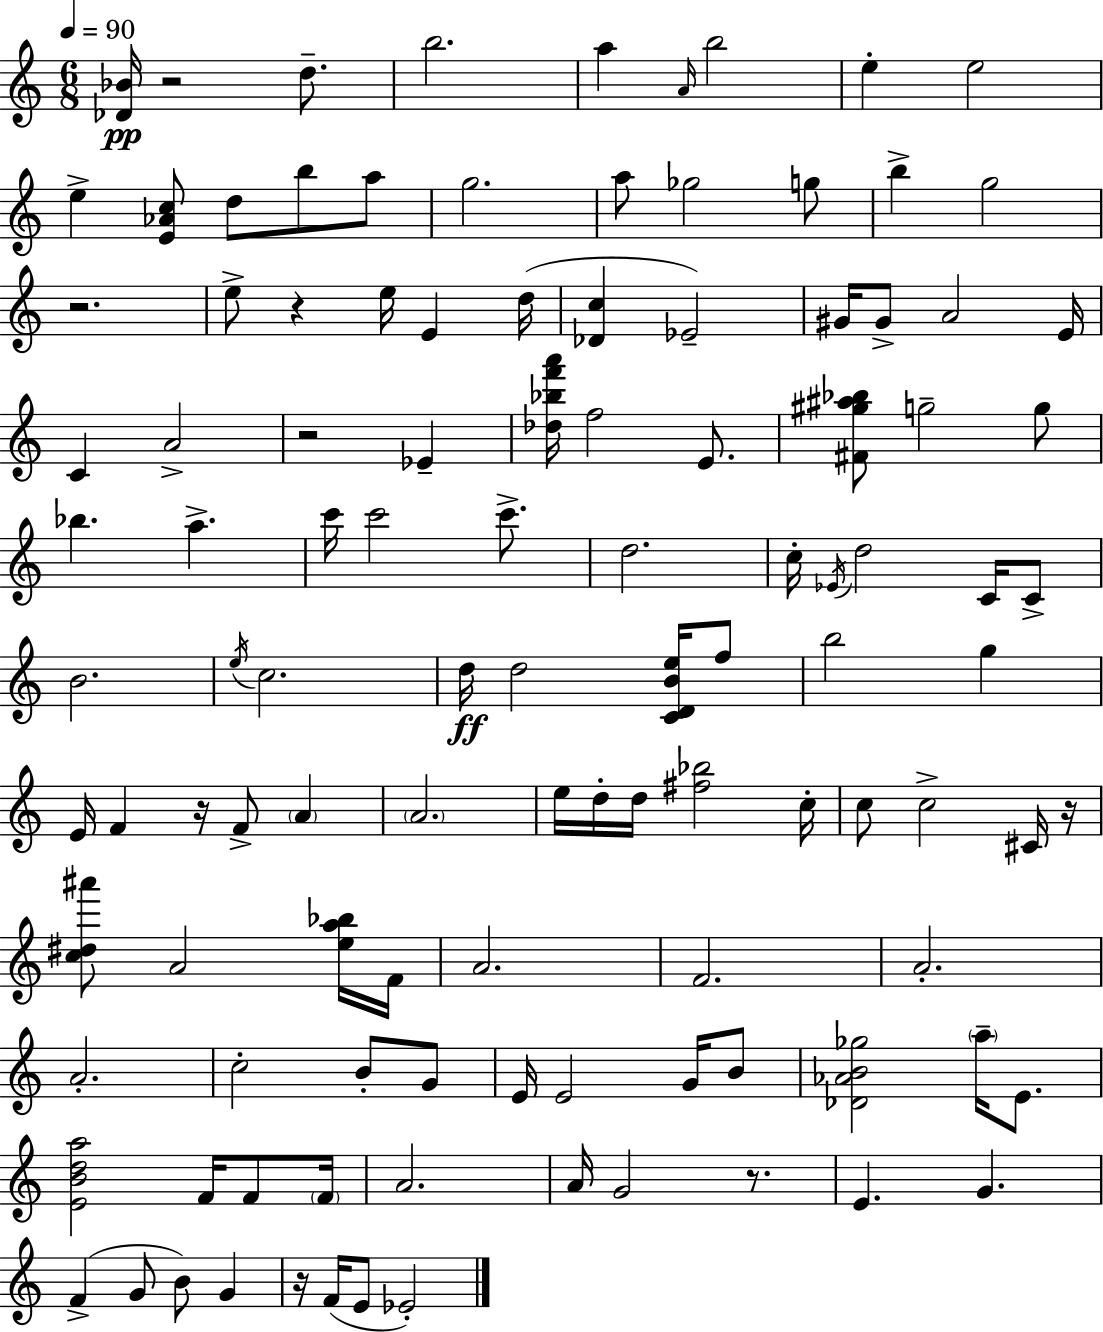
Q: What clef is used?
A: treble